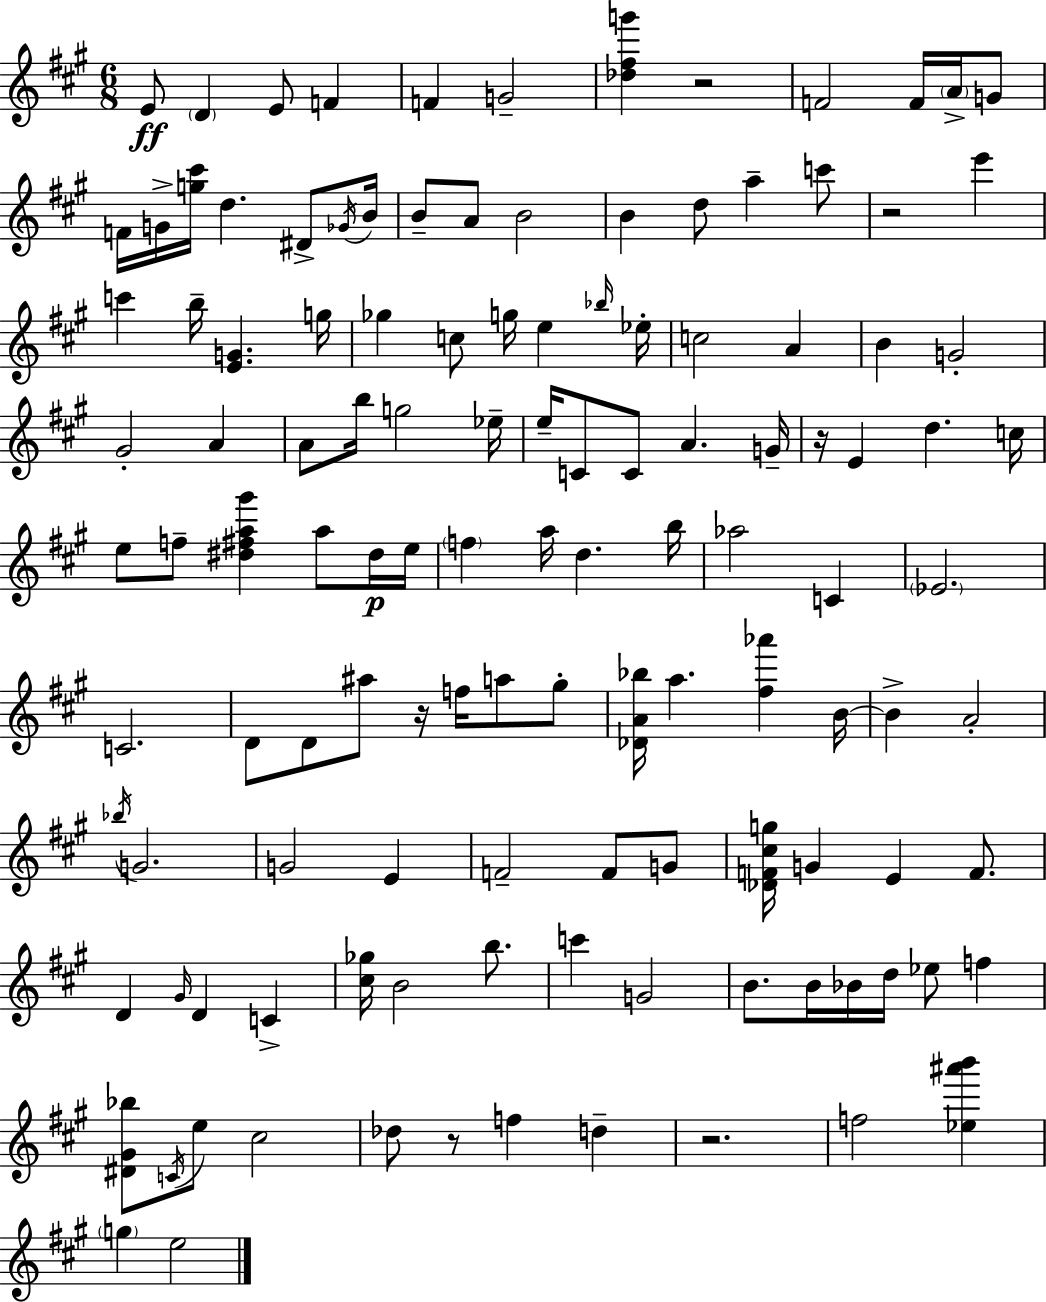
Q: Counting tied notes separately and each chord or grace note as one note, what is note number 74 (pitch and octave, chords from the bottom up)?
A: G#5